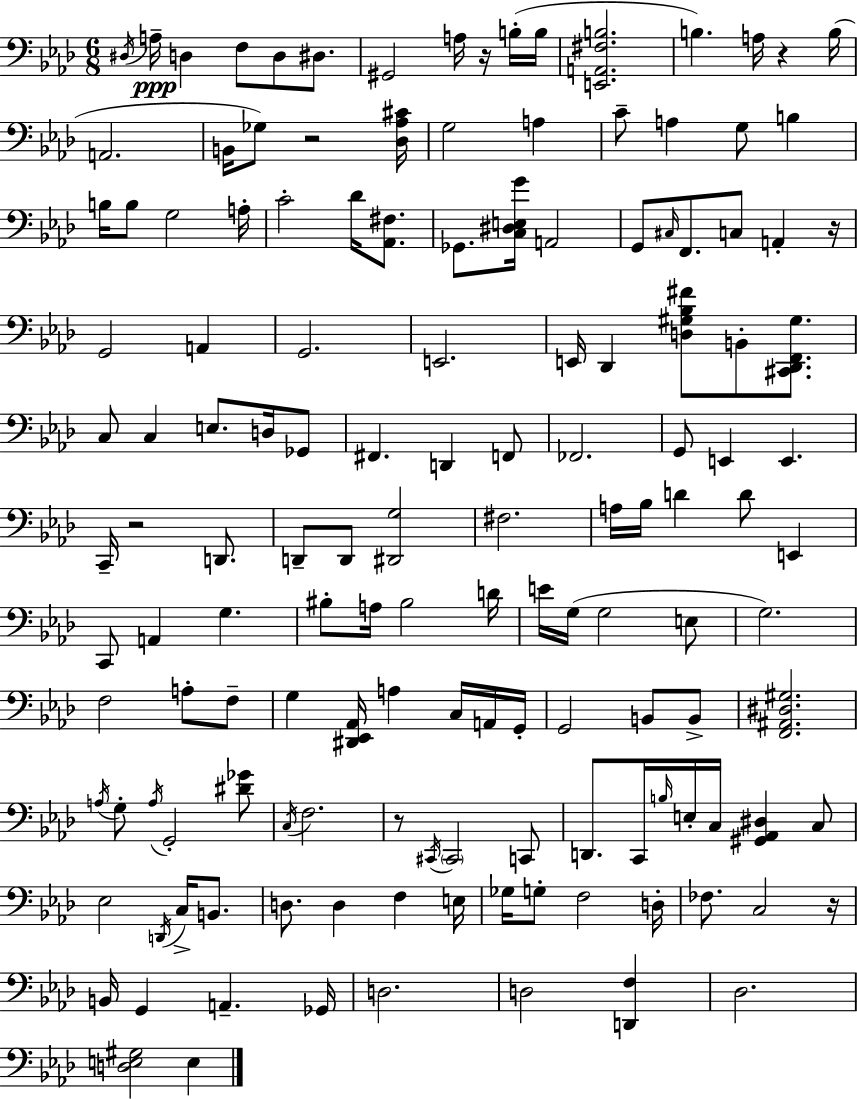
X:1
T:
M:6/8
L:1/8
K:Ab clef=bass
{/^D,/2} !ppp!!tenuto!=A,/2 =D,2 F, =D, ^D,3/2 | ^G,,4 =A,/2 z/2 (.=B,/2 =B,/2 | [=E,,=A,,^F,=B,]6 | =B,3) =A,/2 z2 (=B,/2 |
=A,,6 | =B,,/2 _G,) z4 [D,A,^C]/2 | G,4 =A,2 | !tenuto!C =A,2 G, =B,2 |
=B,/2 =B, G,4 .=A,/2 | .C4 D/2 [A,,^F,]3/2 | _G,,3/2 [C,^D,=E,=G]/2 =A,,4 | G,, {^C,/2} F,,3/2 =C, .=A,,2 z/2 |
G,,4 =A,,2 | G,,6 | =E,,6 | =E,,/2 D,,2 [=D,^G,B,^F] .=B,, [^C,,_D,,=F,,^G,]3/2 |
C, C,2 =E,3/2 =D,/2 _G,, | ^F,,3 =D,,2 =F,, | _F,,6 | G,, =E,,2 =E,,3 |
!tenuto!C,,/2 z4 =D,,3/2 | !tenuto!=D,, =D,, [^D,,G,]4 | ^F,6 | =A,/2 B,/2 =D2 =D =E,,2 |
C,, =A,,2 G,3 | .^B, =A,/2 ^B,4 =D/2 | =E/2 (G,/2 G,4 =E, | G,6) |
F,4 .=A, !tenuto!F, | G,2 [^D,,E,,A,,]/2 =A,2 C,/2 =A,,/2 .G,,/2 | G,,4 =B,, !accent!=B,, | [F,,^A,,^D,^G,]6 |
{/=A,/2} .G, {/=A,/2} .G,,4 [^D_G] | {/C,/2} F,6 | z {/^C,,/2} ^C,,4 =C,, | =D,,3/2 C,,/2 {=B,/2} .=E,/2 C,/2 [^G,,A,,^D,]2 C, |
E,4 {/=D,,/2} !accent!C,/2 =B,,3/2 | =D,3/2 =D,2 F,2 =E,/2 | _G,/2 .=G, F,4 .=D,/2 | _F,3/2 C,4 z/2 |
=B,,/2 G,,2 !tenuto!=A,,3 _G,,/2 | =D,6 | =D,4 [=D,,F,]2 | D,6 |
[=D,=E,^G,]4 =E,2 |]